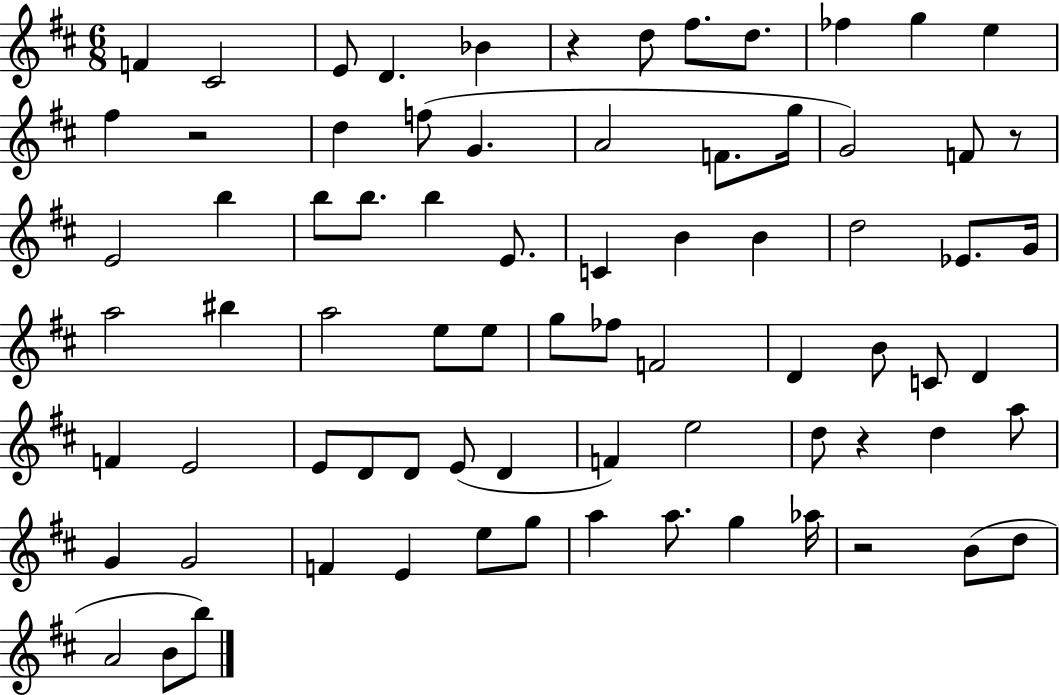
{
  \clef treble
  \numericTimeSignature
  \time 6/8
  \key d \major
  f'4 cis'2 | e'8 d'4. bes'4 | r4 d''8 fis''8. d''8. | fes''4 g''4 e''4 | \break fis''4 r2 | d''4 f''8( g'4. | a'2 f'8. g''16 | g'2) f'8 r8 | \break e'2 b''4 | b''8 b''8. b''4 e'8. | c'4 b'4 b'4 | d''2 ees'8. g'16 | \break a''2 bis''4 | a''2 e''8 e''8 | g''8 fes''8 f'2 | d'4 b'8 c'8 d'4 | \break f'4 e'2 | e'8 d'8 d'8 e'8( d'4 | f'4) e''2 | d''8 r4 d''4 a''8 | \break g'4 g'2 | f'4 e'4 e''8 g''8 | a''4 a''8. g''4 aes''16 | r2 b'8( d''8 | \break a'2 b'8 b''8) | \bar "|."
}